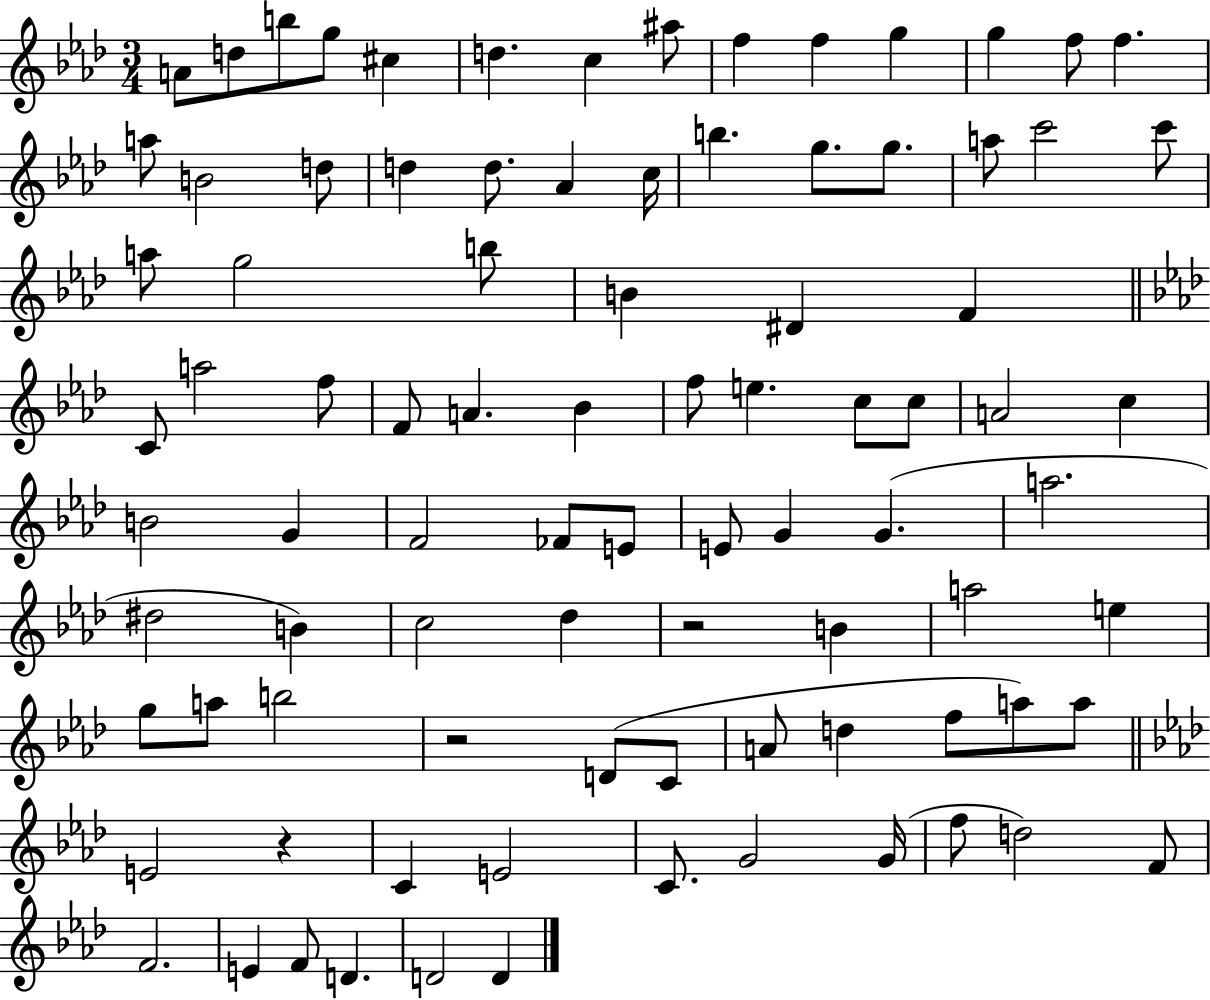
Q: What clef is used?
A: treble